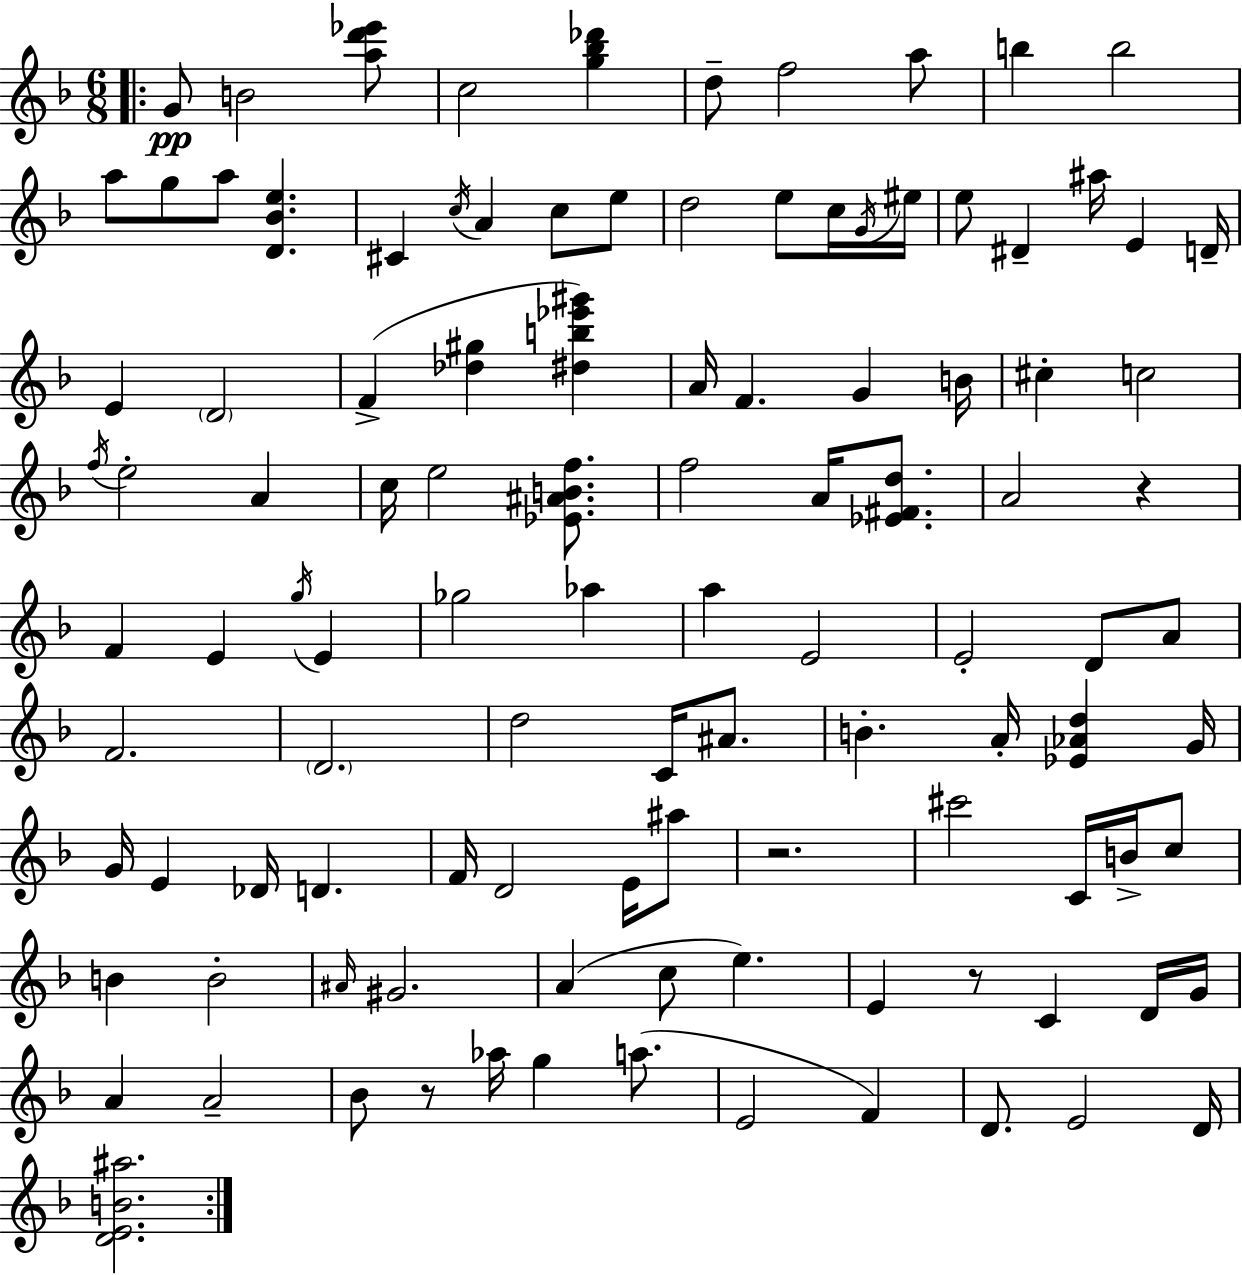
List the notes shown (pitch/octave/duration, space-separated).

G4/e B4/h [A5,D6,Eb6]/e C5/h [G5,Bb5,Db6]/q D5/e F5/h A5/e B5/q B5/h A5/e G5/e A5/e [D4,Bb4,E5]/q. C#4/q {C5/s} A4/q C5/e E5/e D5/h E5/e C5/s {G4/s} E#5/s E5/e D#4/q A#5/s E4/q D4/s E4/q D4/h F4/q [Db5,G#5]/q [D#5,B5,Eb6,G#6]/q A4/s F4/q. G4/q B4/s C#5/q C5/h {F5/s} E5/h A4/q C5/s E5/h [Eb4,A#4,B4,F5]/e. F5/h A4/s [Eb4,F#4,D5]/e. A4/h R/q F4/q E4/q {G5/s} E4/q Gb5/h Ab5/q A5/q E4/h E4/h D4/e A4/e F4/h. D4/h. D5/h C4/s A#4/e. B4/q. A4/s [Eb4,Ab4,D5]/q G4/s G4/s E4/q Db4/s D4/q. F4/s D4/h E4/s A#5/e R/h. C#6/h C4/s B4/s C5/e B4/q B4/h {A#4/s} G#4/h. A4/q C5/e E5/q. E4/q R/e C4/q D4/s G4/s A4/q A4/h Bb4/e R/e Ab5/s G5/q A5/e. E4/h F4/q D4/e. E4/h D4/s [D4,E4,B4,A#5]/h.